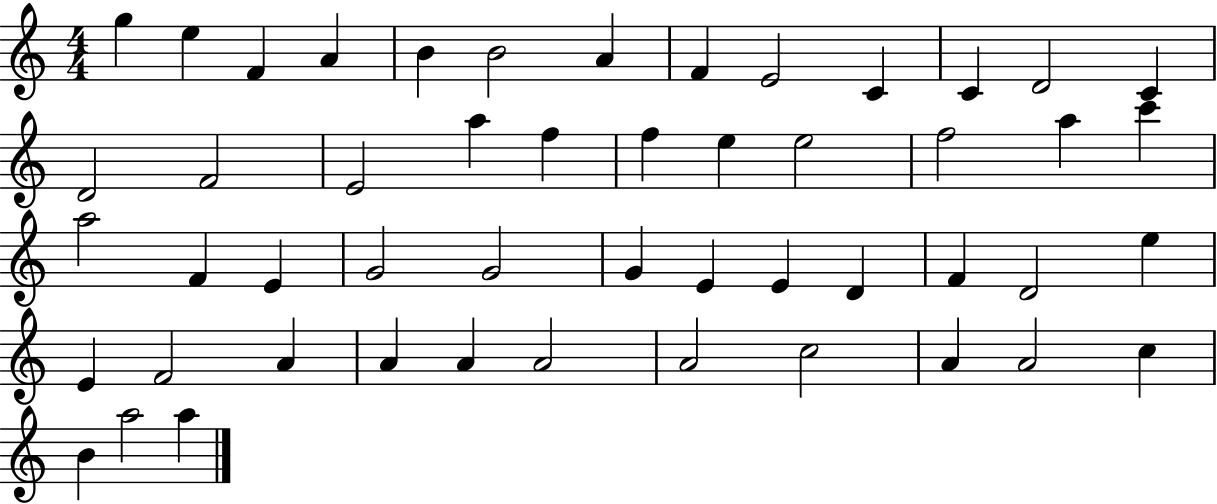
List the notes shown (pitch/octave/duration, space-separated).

G5/q E5/q F4/q A4/q B4/q B4/h A4/q F4/q E4/h C4/q C4/q D4/h C4/q D4/h F4/h E4/h A5/q F5/q F5/q E5/q E5/h F5/h A5/q C6/q A5/h F4/q E4/q G4/h G4/h G4/q E4/q E4/q D4/q F4/q D4/h E5/q E4/q F4/h A4/q A4/q A4/q A4/h A4/h C5/h A4/q A4/h C5/q B4/q A5/h A5/q